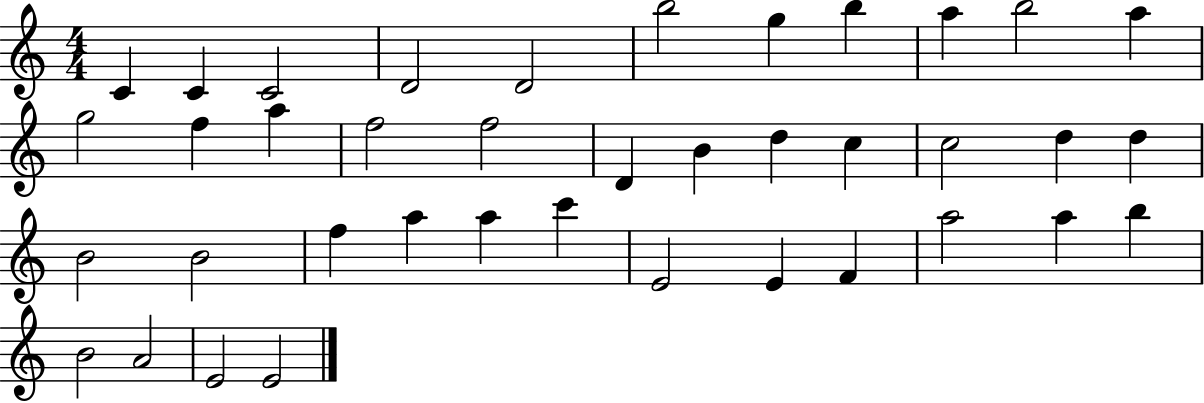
C4/q C4/q C4/h D4/h D4/h B5/h G5/q B5/q A5/q B5/h A5/q G5/h F5/q A5/q F5/h F5/h D4/q B4/q D5/q C5/q C5/h D5/q D5/q B4/h B4/h F5/q A5/q A5/q C6/q E4/h E4/q F4/q A5/h A5/q B5/q B4/h A4/h E4/h E4/h